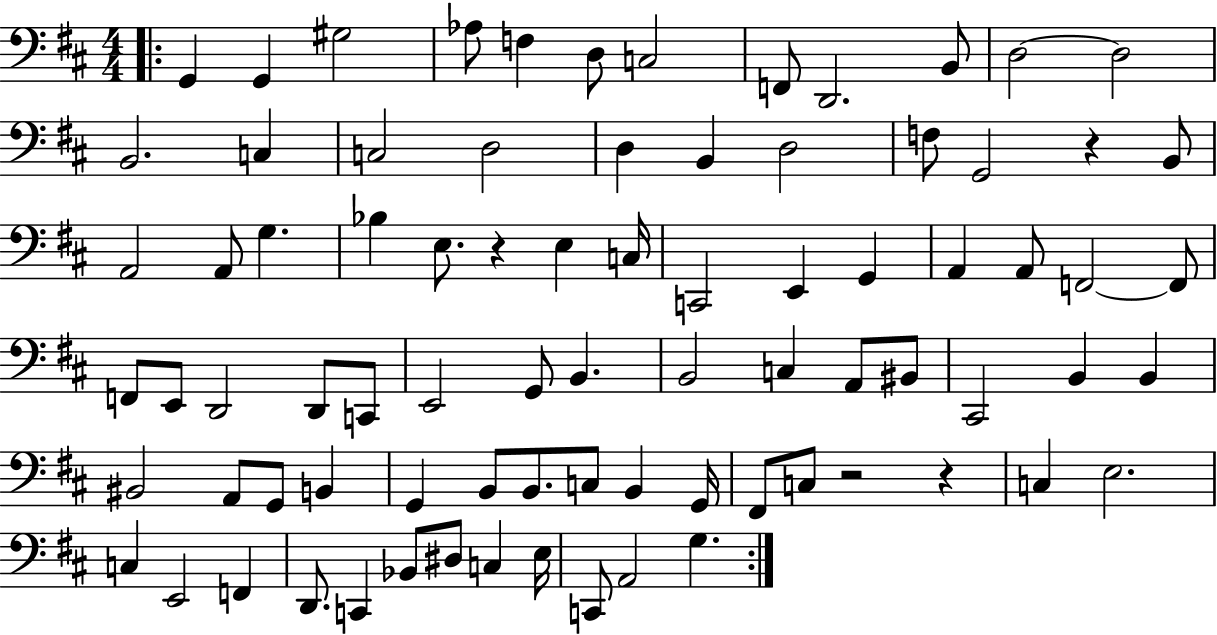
{
  \clef bass
  \numericTimeSignature
  \time 4/4
  \key d \major
  \repeat volta 2 { \bar ".|:" g,4 g,4 gis2 | aes8 f4 d8 c2 | f,8 d,2. b,8 | d2~ d2 | \break b,2. c4 | c2 d2 | d4 b,4 d2 | f8 g,2 r4 b,8 | \break a,2 a,8 g4. | bes4 e8. r4 e4 c16 | c,2 e,4 g,4 | a,4 a,8 f,2~ f,8 | \break f,8 e,8 d,2 d,8 c,8 | e,2 g,8 b,4. | b,2 c4 a,8 bis,8 | cis,2 b,4 b,4 | \break bis,2 a,8 g,8 b,4 | g,4 b,8 b,8. c8 b,4 g,16 | fis,8 c8 r2 r4 | c4 e2. | \break c4 e,2 f,4 | d,8. c,4 bes,8 dis8 c4 e16 | c,8 a,2 g4. | }
}